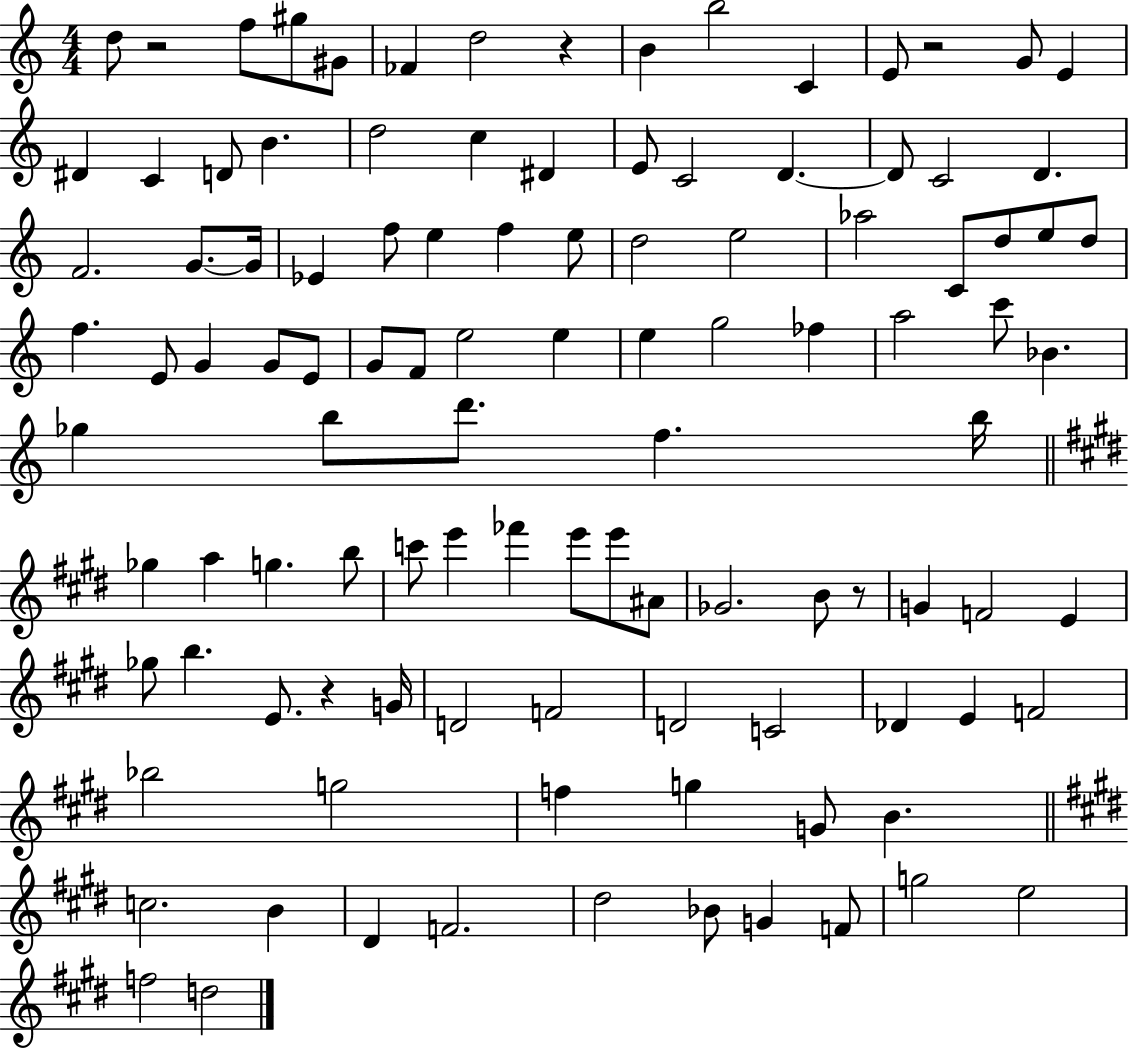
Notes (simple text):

D5/e R/h F5/e G#5/e G#4/e Fb4/q D5/h R/q B4/q B5/h C4/q E4/e R/h G4/e E4/q D#4/q C4/q D4/e B4/q. D5/h C5/q D#4/q E4/e C4/h D4/q. D4/e C4/h D4/q. F4/h. G4/e. G4/s Eb4/q F5/e E5/q F5/q E5/e D5/h E5/h Ab5/h C4/e D5/e E5/e D5/e F5/q. E4/e G4/q G4/e E4/e G4/e F4/e E5/h E5/q E5/q G5/h Fb5/q A5/h C6/e Bb4/q. Gb5/q B5/e D6/e. F5/q. B5/s Gb5/q A5/q G5/q. B5/e C6/e E6/q Fb6/q E6/e E6/e A#4/e Gb4/h. B4/e R/e G4/q F4/h E4/q Gb5/e B5/q. E4/e. R/q G4/s D4/h F4/h D4/h C4/h Db4/q E4/q F4/h Bb5/h G5/h F5/q G5/q G4/e B4/q. C5/h. B4/q D#4/q F4/h. D#5/h Bb4/e G4/q F4/e G5/h E5/h F5/h D5/h